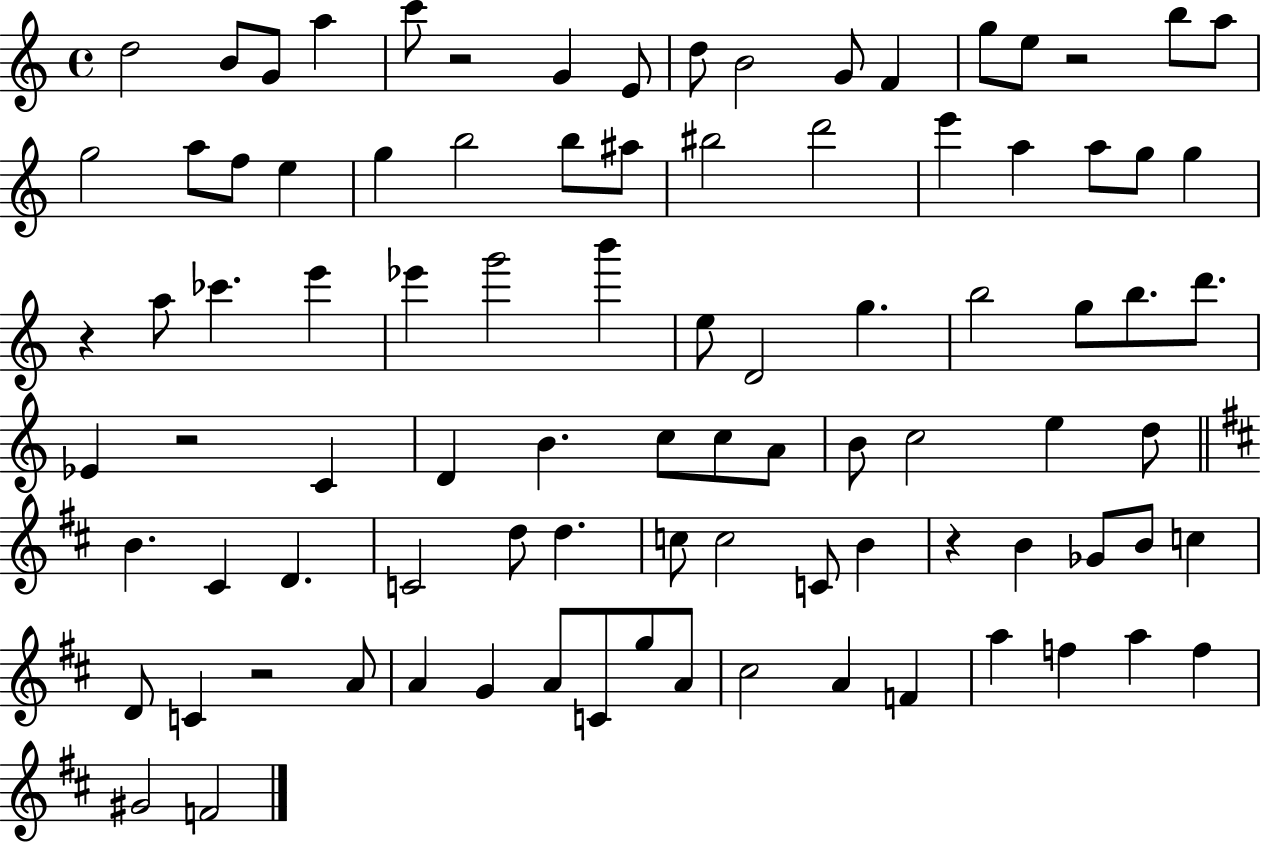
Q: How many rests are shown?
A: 6